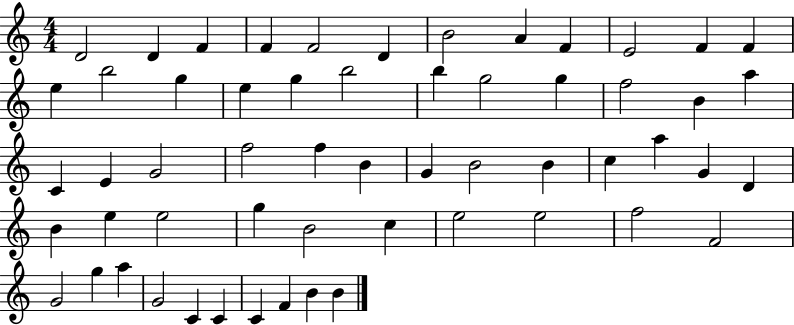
D4/h D4/q F4/q F4/q F4/h D4/q B4/h A4/q F4/q E4/h F4/q F4/q E5/q B5/h G5/q E5/q G5/q B5/h B5/q G5/h G5/q F5/h B4/q A5/q C4/q E4/q G4/h F5/h F5/q B4/q G4/q B4/h B4/q C5/q A5/q G4/q D4/q B4/q E5/q E5/h G5/q B4/h C5/q E5/h E5/h F5/h F4/h G4/h G5/q A5/q G4/h C4/q C4/q C4/q F4/q B4/q B4/q